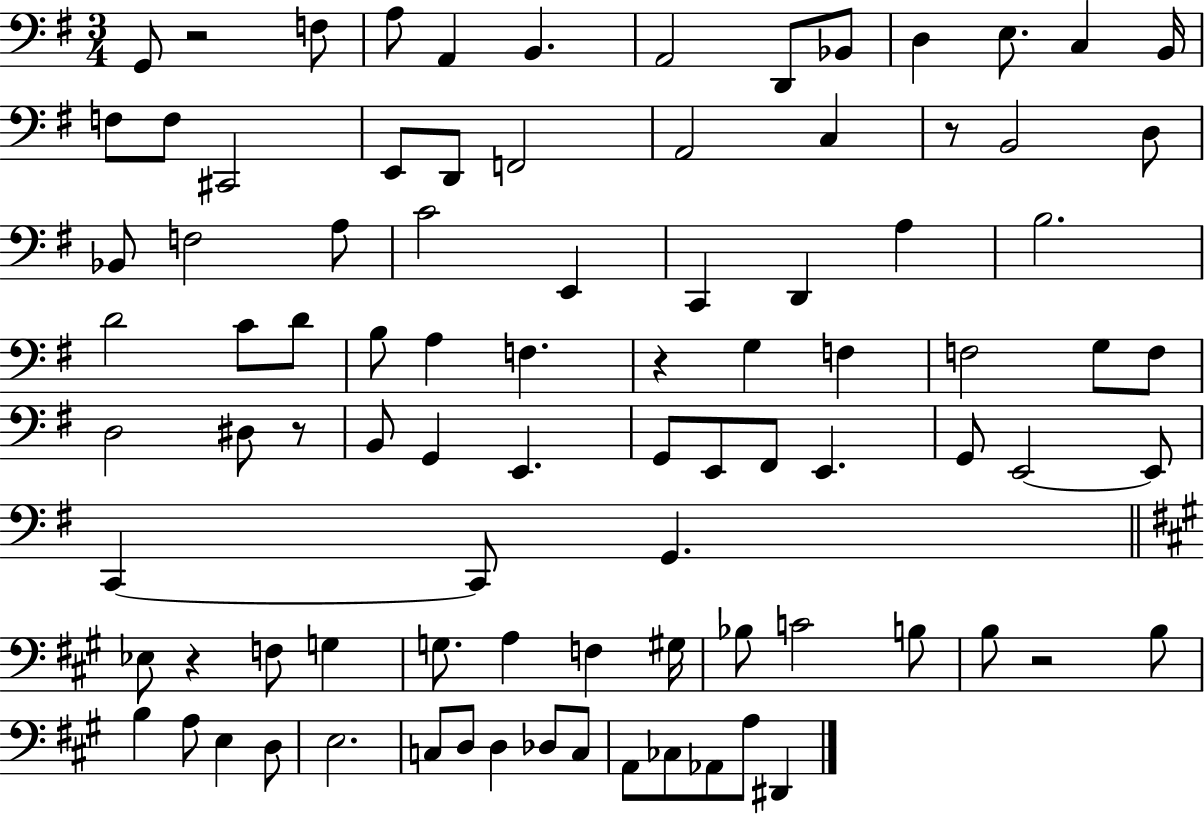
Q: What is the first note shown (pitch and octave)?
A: G2